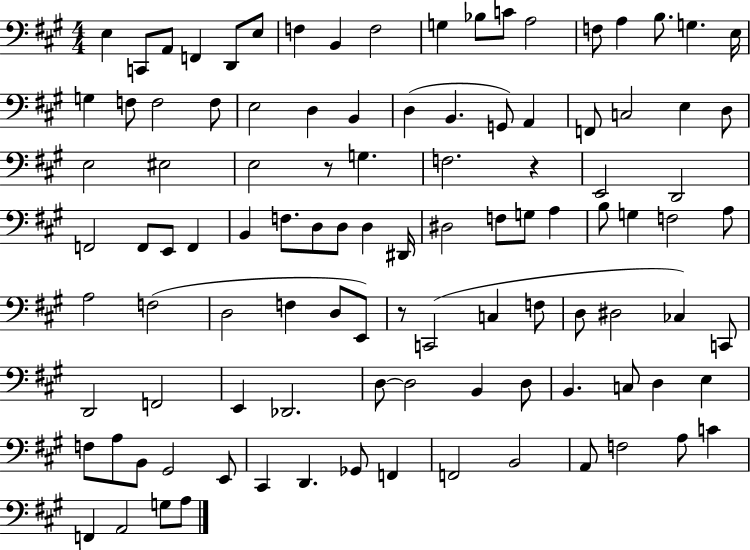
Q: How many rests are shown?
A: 3